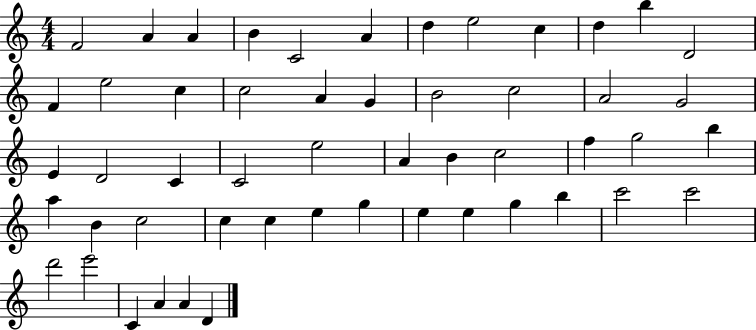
{
  \clef treble
  \numericTimeSignature
  \time 4/4
  \key c \major
  f'2 a'4 a'4 | b'4 c'2 a'4 | d''4 e''2 c''4 | d''4 b''4 d'2 | \break f'4 e''2 c''4 | c''2 a'4 g'4 | b'2 c''2 | a'2 g'2 | \break e'4 d'2 c'4 | c'2 e''2 | a'4 b'4 c''2 | f''4 g''2 b''4 | \break a''4 b'4 c''2 | c''4 c''4 e''4 g''4 | e''4 e''4 g''4 b''4 | c'''2 c'''2 | \break d'''2 e'''2 | c'4 a'4 a'4 d'4 | \bar "|."
}